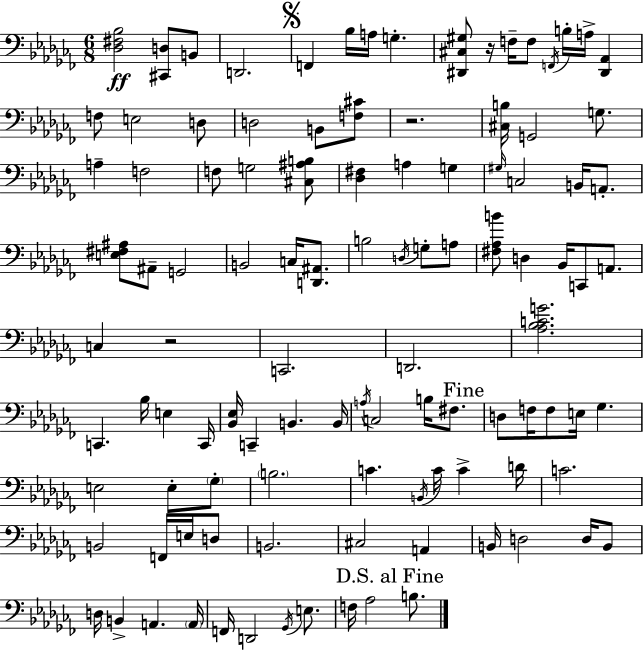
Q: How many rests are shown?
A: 3